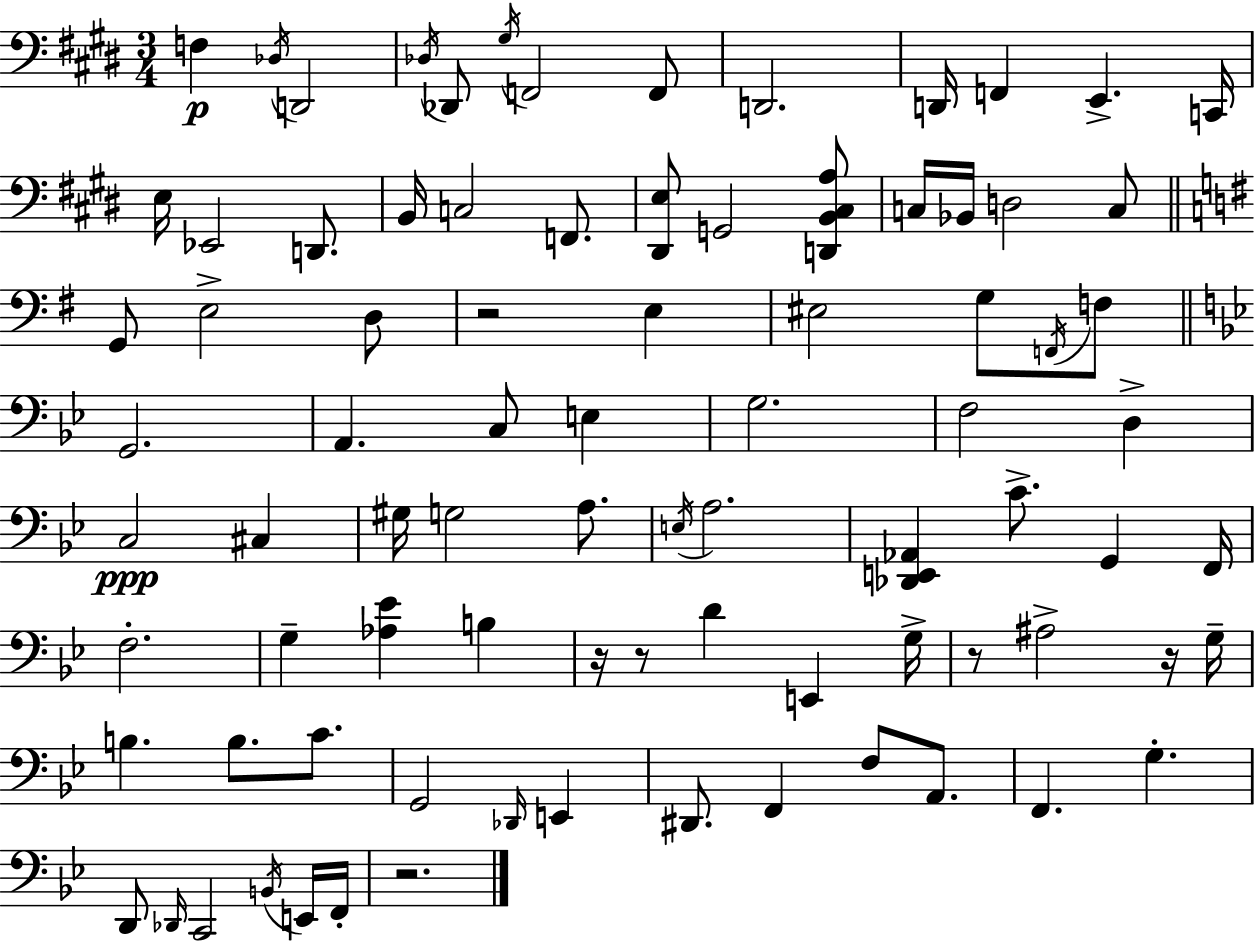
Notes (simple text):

F3/q {Db3/s} D2/h {Db3/s} Db2/e {G#3/s} F2/h F2/e D2/h. D2/s F2/q E2/q. C2/s E3/s Eb2/h D2/e. B2/s C3/h F2/e. [D#2,E3]/e G2/h [D2,B2,C#3,A3]/e C3/s Bb2/s D3/h C3/e G2/e E3/h D3/e R/h E3/q E#3/h G3/e {F2/s} F3/e G2/h. A2/q. C3/e E3/q G3/h. F3/h D3/q C3/h C#3/q G#3/s G3/h A3/e. {E3/s} A3/h. [Db2,E2,Ab2]/q C4/e. G2/q F2/s F3/h. G3/q [Ab3,Eb4]/q B3/q R/s R/e D4/q E2/q G3/s R/e A#3/h R/s G3/s B3/q. B3/e. C4/e. G2/h {Db2/s} E2/q D#2/e. F2/q F3/e A2/e. F2/q. G3/q. D2/e {Db2/s} C2/h {B2/s} E2/s F2/s R/h.